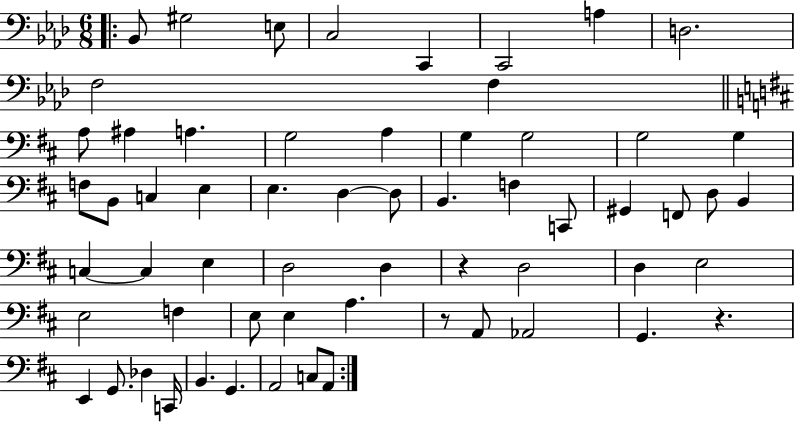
{
  \clef bass
  \numericTimeSignature
  \time 6/8
  \key aes \major
  \repeat volta 2 { \bar ".|:" bes,8 gis2 e8 | c2 c,4 | c,2 a4 | d2. | \break f2 f4 | \bar "||" \break \key d \major a8 ais4 a4. | g2 a4 | g4 g2 | g2 g4 | \break f8 b,8 c4 e4 | e4. d4~ d8 | b,4. f4 c,8 | gis,4 f,8 d8 b,4 | \break c4~ c4 e4 | d2 d4 | r4 d2 | d4 e2 | \break e2 f4 | e8 e4 a4. | r8 a,8 aes,2 | g,4. r4. | \break e,4 g,8. des4 c,16 | b,4. g,4. | a,2 c8 a,8 | }
}